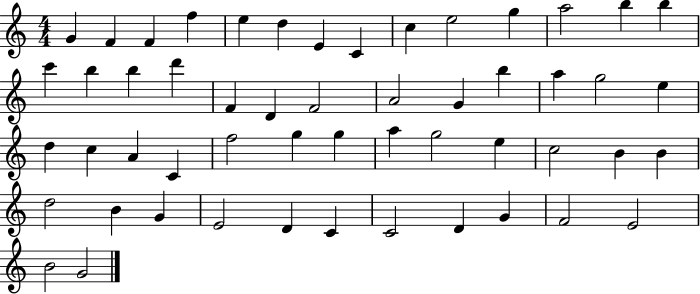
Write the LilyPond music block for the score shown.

{
  \clef treble
  \numericTimeSignature
  \time 4/4
  \key c \major
  g'4 f'4 f'4 f''4 | e''4 d''4 e'4 c'4 | c''4 e''2 g''4 | a''2 b''4 b''4 | \break c'''4 b''4 b''4 d'''4 | f'4 d'4 f'2 | a'2 g'4 b''4 | a''4 g''2 e''4 | \break d''4 c''4 a'4 c'4 | f''2 g''4 g''4 | a''4 g''2 e''4 | c''2 b'4 b'4 | \break d''2 b'4 g'4 | e'2 d'4 c'4 | c'2 d'4 g'4 | f'2 e'2 | \break b'2 g'2 | \bar "|."
}